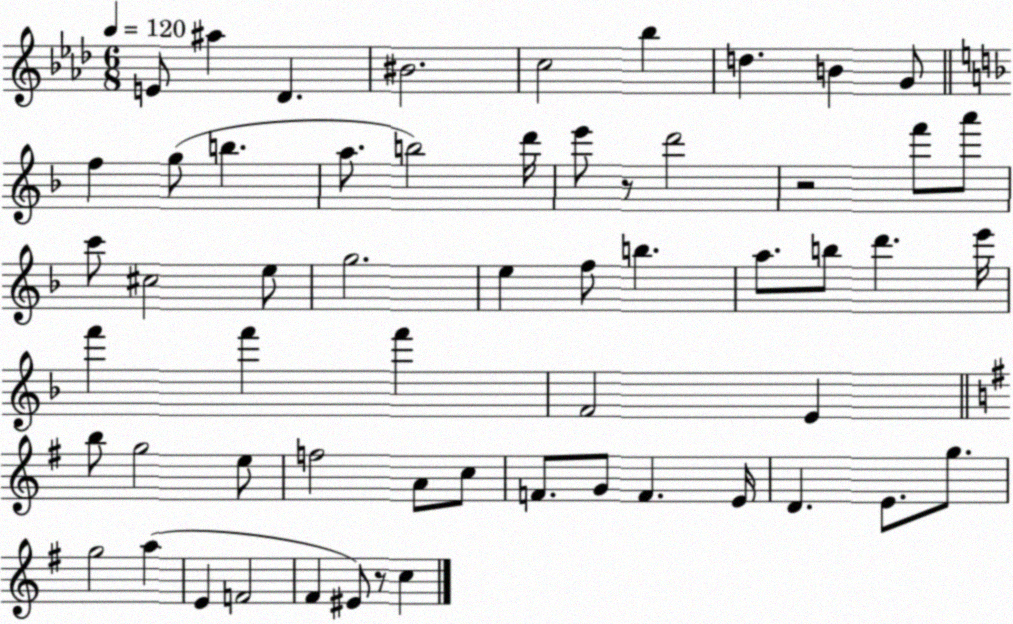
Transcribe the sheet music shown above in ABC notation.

X:1
T:
M:6/8
L:1/8
Q:1/4=120
K:Ab
=E ^a2 D3 | ^B6 | c4 b2 | =d3 =B2 G ||
K:Dm
f2 (g =b3 | a3/2 =b4) d'/2 | e' z d'4 | z4 f' a' |
c' ^c4 e | g6 | e2 f =b3 | a3/2 =b d'3 e'/2 |
f'2 f'2 f'2 | F4 E2 ||
K:G
b g4 e | =f4 A c | =F3/2 G =F3 E/2 | D3 E3/2 g3/2 |
g4 (a2 | E2 =F4 | F2 ^E) z c2 |]